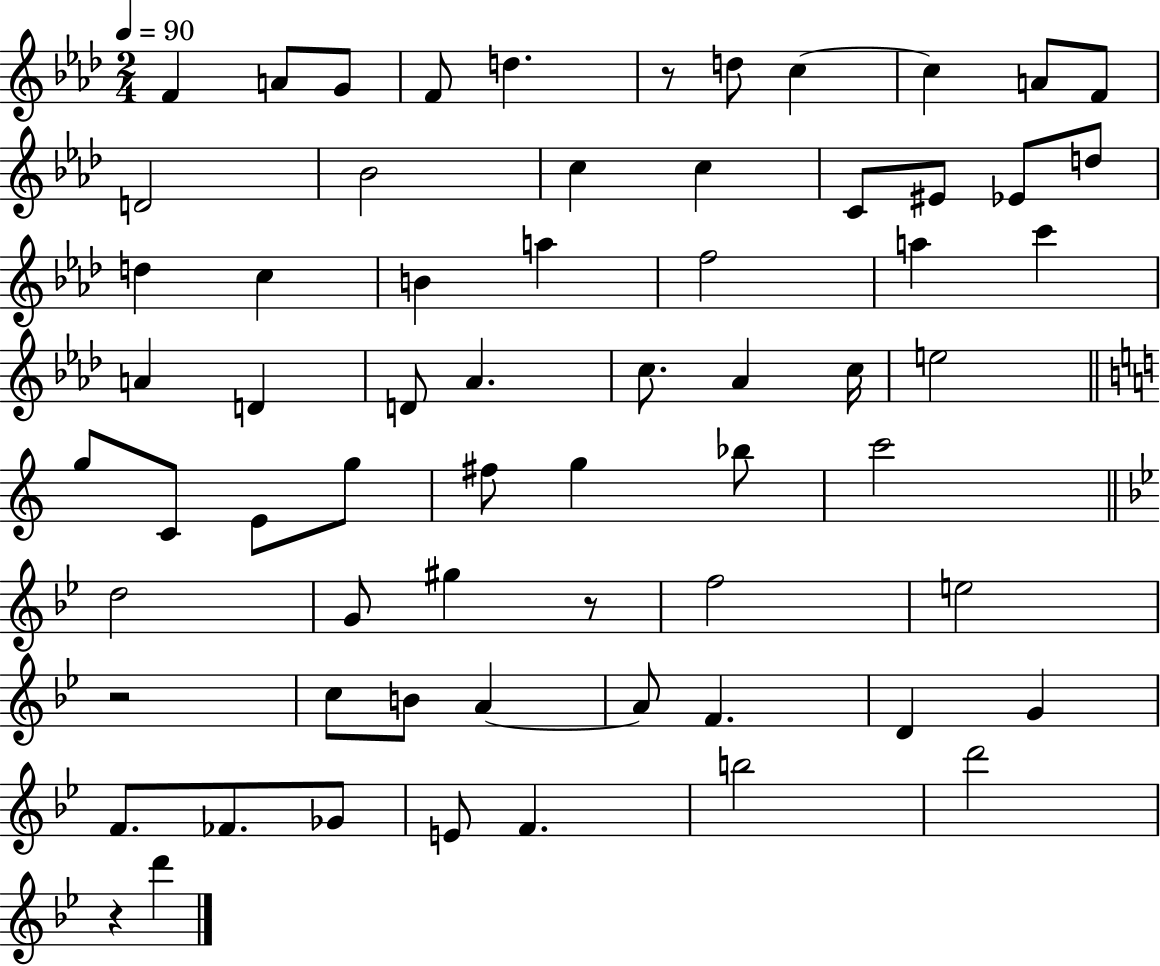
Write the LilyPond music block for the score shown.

{
  \clef treble
  \numericTimeSignature
  \time 2/4
  \key aes \major
  \tempo 4 = 90
  f'4 a'8 g'8 | f'8 d''4. | r8 d''8 c''4~ | c''4 a'8 f'8 | \break d'2 | bes'2 | c''4 c''4 | c'8 eis'8 ees'8 d''8 | \break d''4 c''4 | b'4 a''4 | f''2 | a''4 c'''4 | \break a'4 d'4 | d'8 aes'4. | c''8. aes'4 c''16 | e''2 | \break \bar "||" \break \key c \major g''8 c'8 e'8 g''8 | fis''8 g''4 bes''8 | c'''2 | \bar "||" \break \key bes \major d''2 | g'8 gis''4 r8 | f''2 | e''2 | \break r2 | c''8 b'8 a'4~ | a'8 f'4. | d'4 g'4 | \break f'8. fes'8. ges'8 | e'8 f'4. | b''2 | d'''2 | \break r4 d'''4 | \bar "|."
}